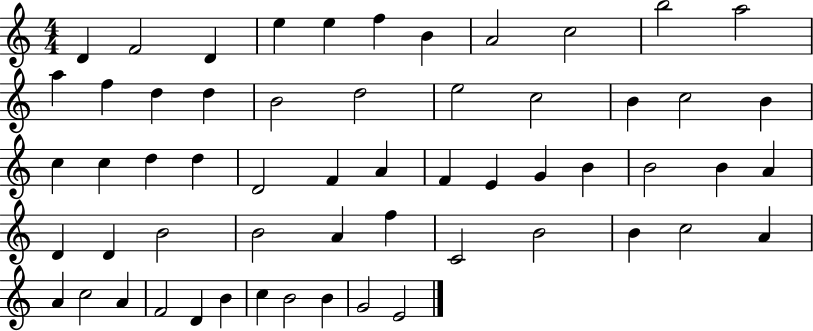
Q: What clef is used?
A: treble